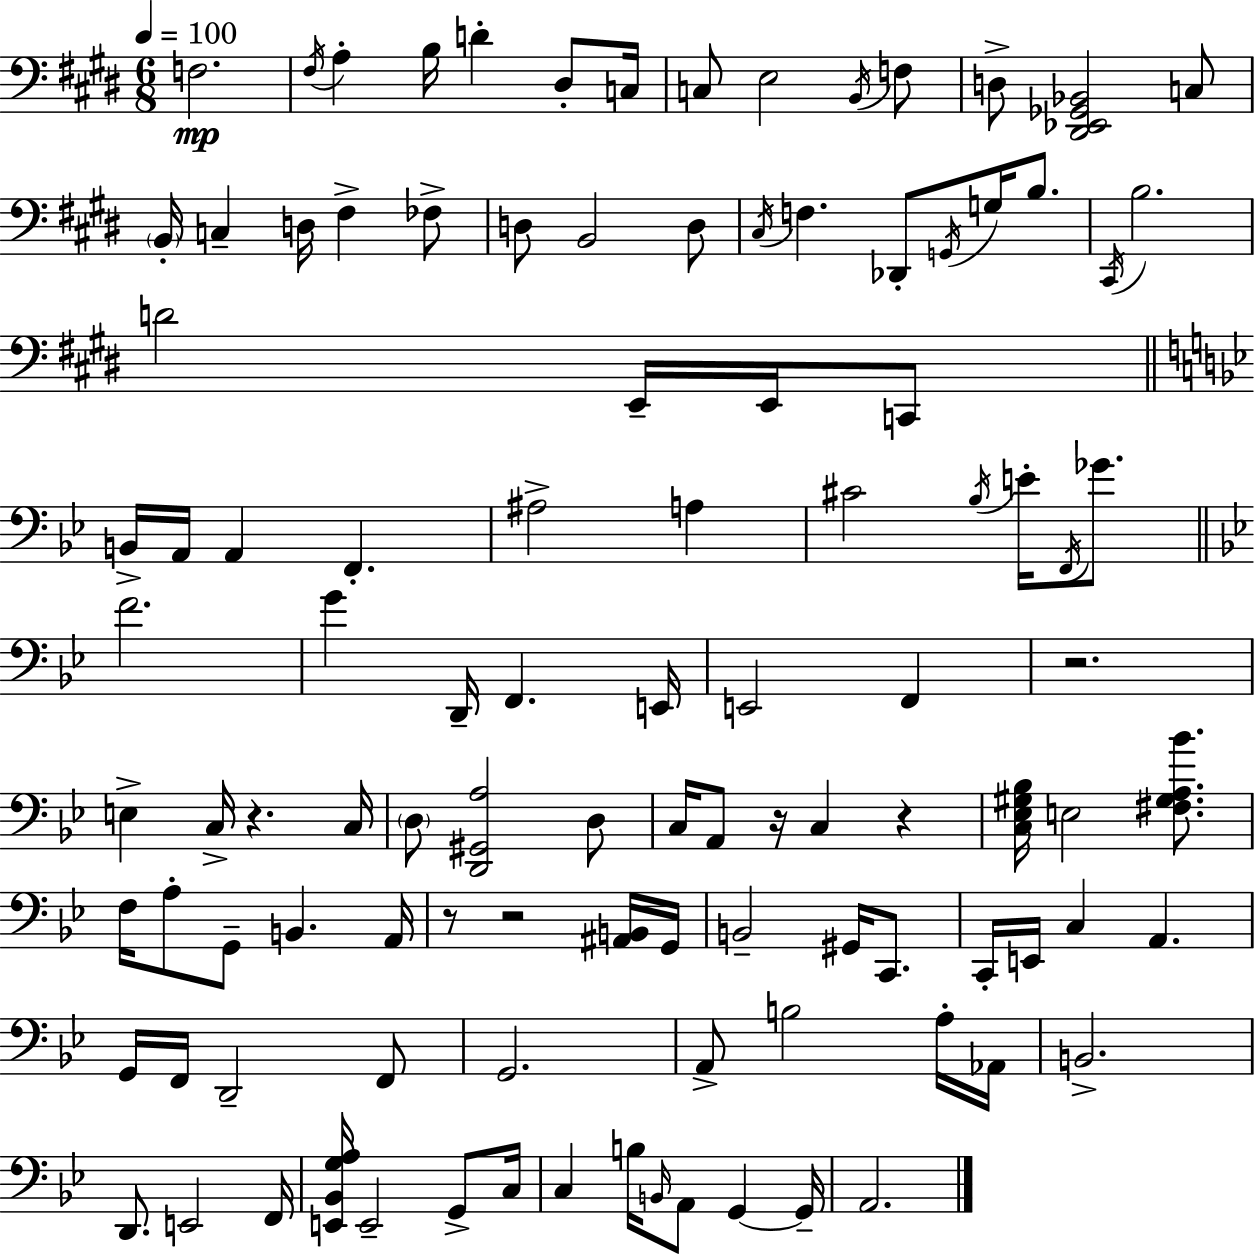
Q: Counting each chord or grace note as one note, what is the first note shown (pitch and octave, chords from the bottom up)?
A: F3